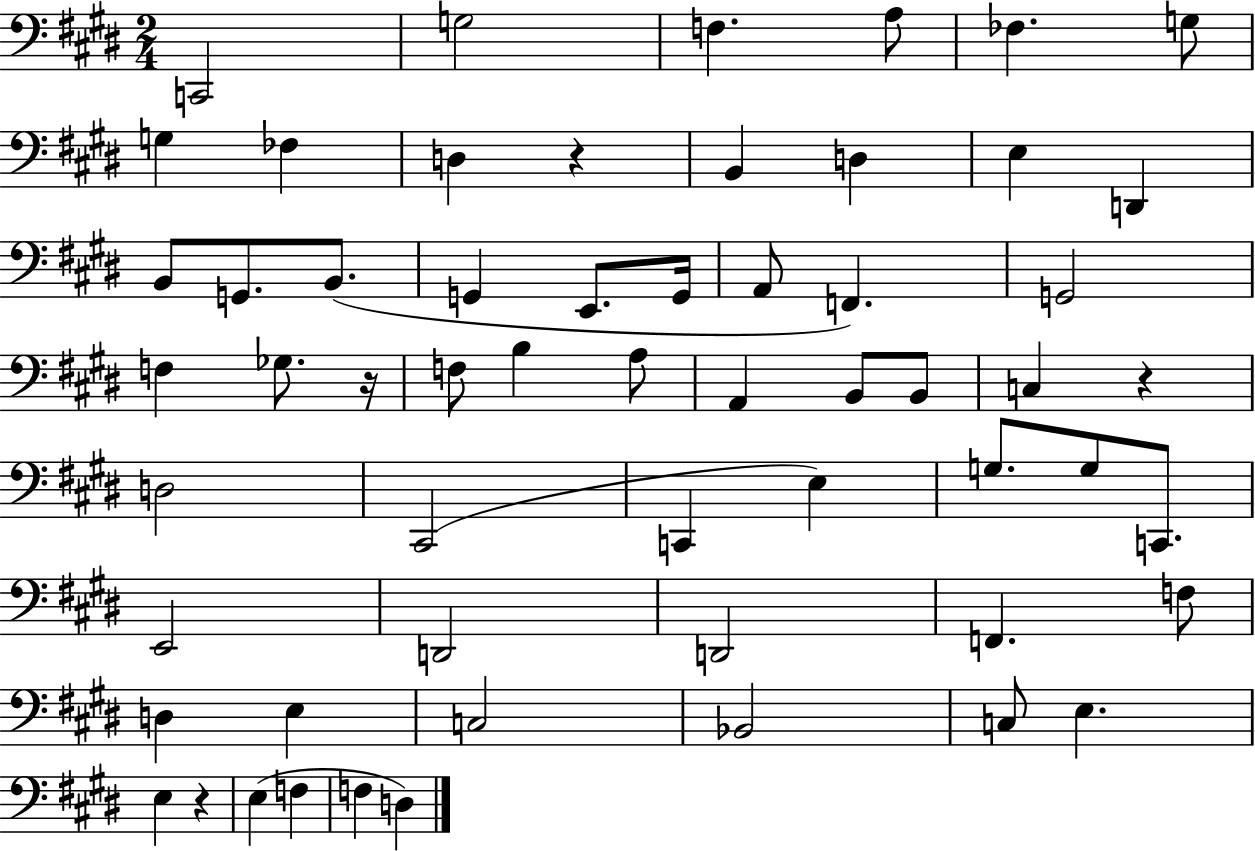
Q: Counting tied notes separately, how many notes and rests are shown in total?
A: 58